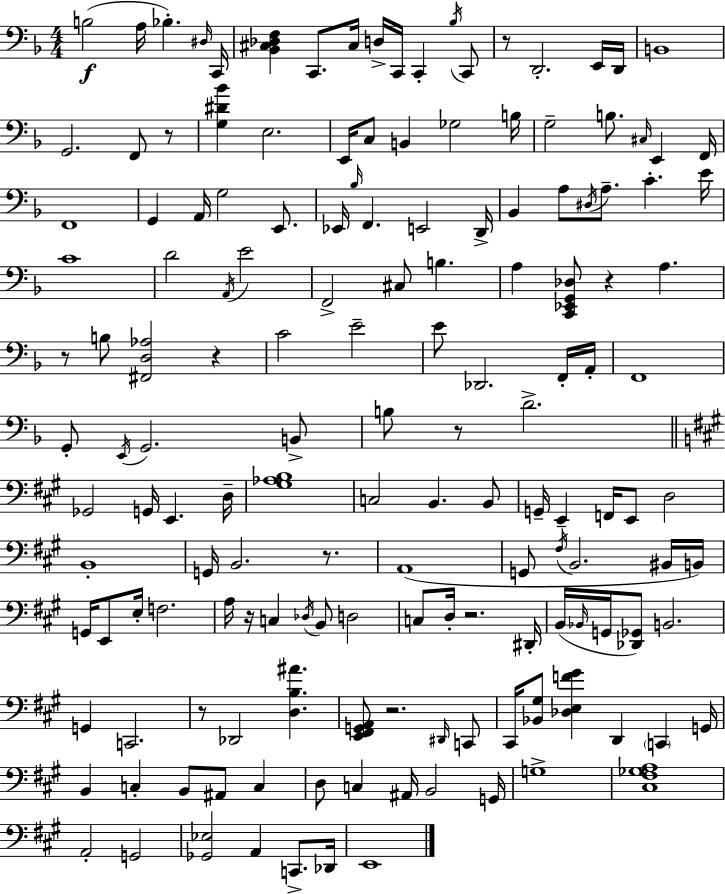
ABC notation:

X:1
T:
M:4/4
L:1/8
K:Dm clef=bass
(!f!=B,4 A,/2 ._B,3) {^D,/2} C,,/2 | [B,,^C,_D,F,]2 =C,,3/2 ^C,/2 !accent!=D,/2 =C,,/2 .=C,,2 {/B,/2} =C,, | z .D,,6 E,,/2 D,,/2 | =B,,8 |
G,,6 F,, z | [G,^DB]2 E,6 | E,,/2 C, =B,,2 _G,4 =B,/2 | !tenuto!G,4 =B,3/2 {^C,/2} E,,2 F,,/2 |
F,,8 | G,,2 A,,/2 G,4 E,,3/2 | _E,,/2 {B,/2} F,,3 =E,,4 !accent!D,,/2 | B,,2 A, {/^D,/2} !tenuto!A,3/2 .C3 E/2 |
C8 | D4 {/A,,/2} E4 | !accent!F,,4 ^C, =B,3 | A,2 [C,,_E,,G,,_D,] z2 A,3 |
z =B, [^F,,D,_A,]4 z2 | C4 !tenuto!E4 | E _D,,6 .F,,/2 .A,,/2 | F,,8 |
.G,, {/E,,/2} G,,6 !accent!=B,, | =B, z !accent!D6 ||
K:A clef=bass
_G,,4 =G,,/2 E,,3 !tenuto!D,/2 | [G,_A,B,]8 | =C,4 B,,3 B,, | !tenuto!=G,,/2 !tenuto!E,,2 =F,,/2 E,, D,4 |
.B,,8 | =G,,/2 B,,6 z3/2 | (A,,8 | =G,, {/F,/2} B,,6 ^B,,/2 =B,,/2) |
=G,,/2 E,, .E,/2 =F,6 | A,/2 z/2 =C,2 {/_D,/2} B,, =D,4 | =C, .D,/2 z6 .^D,,/2 | (B,,/2 {_B,,/2} =G,,/2 [_D,,_G,,]) =B,,6 |
=G,,2 =C,,6 | z _D,,4 [=D,B,^A]3 | [E,,F,,=G,,A,,] z6 {^D,,/2} =C,, | C,,/2 [_B,,G,] [_D,E,=FG]2 =D,,2 =C,,2 =G,,/2 |
B,,2 .=C,2 B,, ^A,, =C,2 | D, =C,2 ^A,,/2 B,,4 =G,,/2 | !accent!=G,8 | [C,F,_G,A,]8 |
.A,,4 =G,,4 | [_G,,_E,]4 A,,2 !accent!=C,,3/2 _D,,/2 | E,,8 |]